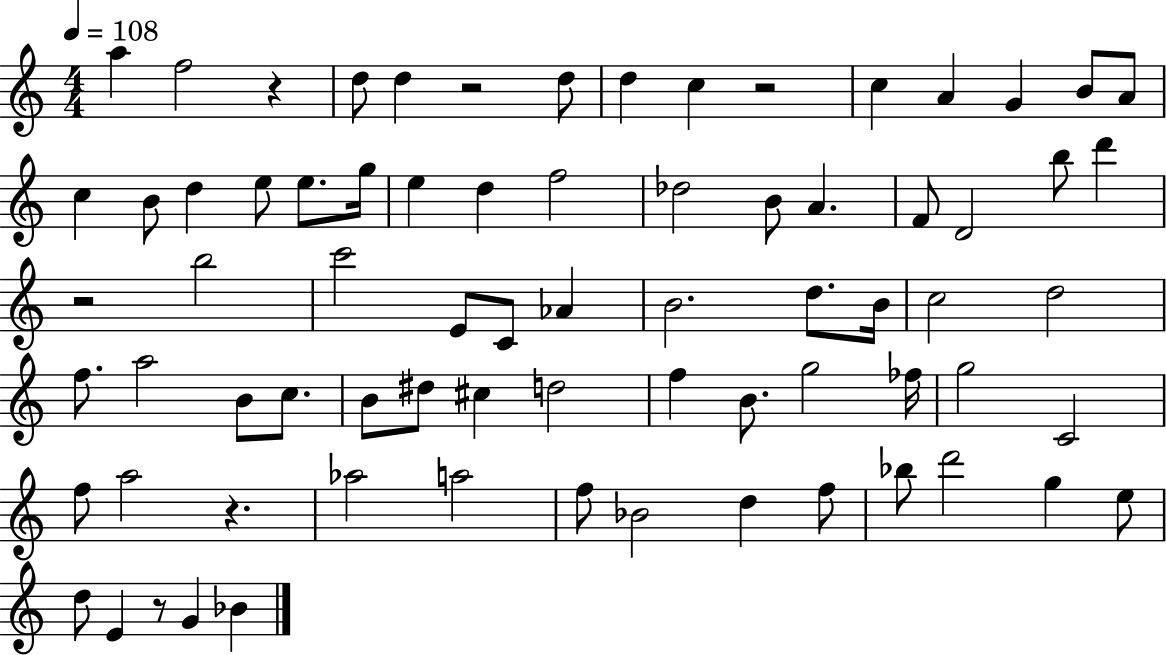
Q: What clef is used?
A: treble